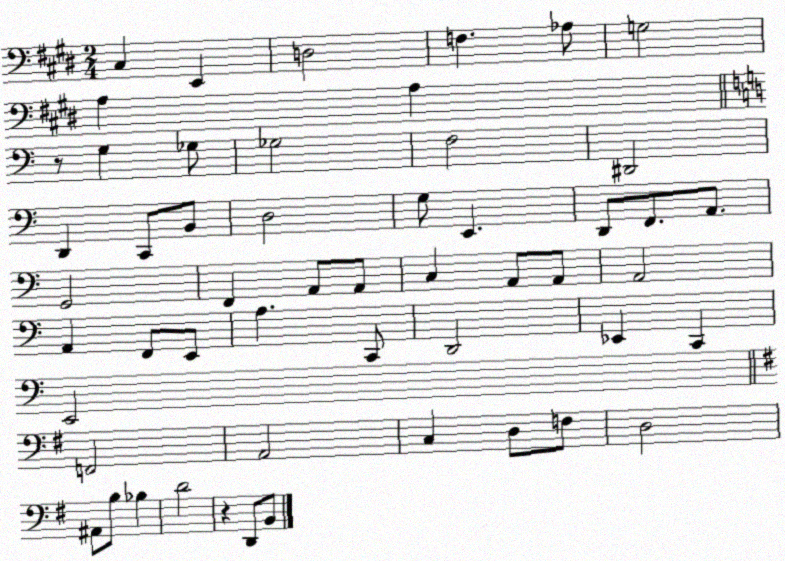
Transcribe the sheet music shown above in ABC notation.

X:1
T:
M:2/4
L:1/8
K:E clef=bass
C,2 E,,2 | =D,4 | =F,3 _A, | =G,4 |
A,2 A,2 ||
K:C clef=bass
z G,2 _G, | _G,4 | F,4 | ^D,,4 |
D,,2 C,, B,, | D,4 | G, E,,3 | D,, F,,3/2 A,,3/2 |
G,,4 | F,,2 A,, A,, | C,2 A,, A,, | A,,4 |
A,,2 F,, E,, | A,3 C,, | D,,4 | _E,,2 C,,2 |
E,,4 ||
K:G clef=bass
=F,,4 | A,,4 | C,2 D, =F, | D,4 |
^A,, B, _B,2 | D4 | z2 D,, B,, |]